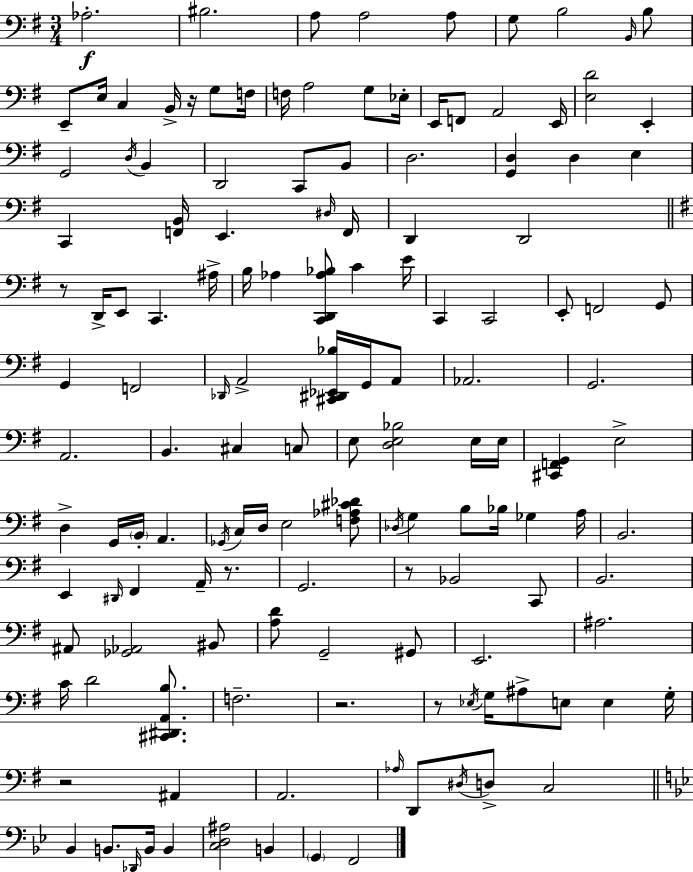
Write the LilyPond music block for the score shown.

{
  \clef bass
  \numericTimeSignature
  \time 3/4
  \key e \minor
  aes2.-.\f | bis2. | a8 a2 a8 | g8 b2 \grace { b,16 } b8 | \break e,8-- e16 c4 b,16-> r16 g8 f16 | f16 a2 g8 ees16-. | e,16 f,8 a,2 e,16 | <e d'>2 e,4-. | \break g,2 \acciaccatura { d16 } b,4 | d,2 c,8 b,8 | d2. | <g, d>4 d4 e4 | \break c,4 <f, b,>16 e,4. \grace { dis16 } f,16 | d,4 d,2 | \bar "||" \break \key g \major r8 d,16-> e,8 c,4. ais16-> | b16 aes4 <c, d, aes bes>8 c'4 e'16 | c,4 c,2 | e,8-. f,2 g,8 | \break g,4 f,2 | \grace { des,16 } a,2-> <cis, dis, ees, bes>16 g,16 a,8 | aes,2. | g,2. | \break a,2. | b,4. cis4 c8 | e8 <d e bes>2 e16 e16 | <cis, f, g,>4 e2-> | \break d4-> g,16 \parenthesize b,16-. a,4. | \acciaccatura { ges,16 } c16 d16 e2 <f aes cis' des'>8 | \acciaccatura { des16 } g4 b8 bes16 ges4 a16 | b,2. | \break e,4 \grace { dis,16 } fis,4 a,16-- r8. | g,2. | r8 bes,2 c,8 | b,2. | \break ais,8 <ges, aes,>2 bis,8 | <a d'>8 g,2-- gis,8 | e,2. | ais2. | \break c'16 d'2 <cis, dis, a, b>8. | f2.-- | r2. | r8 \acciaccatura { ees16 } g16 ais8-> e8 e4 g16-. | \break r2 ais,4 | a,2. | \grace { aes16 } d,8 \acciaccatura { dis16 } d8-> c2 | \bar "||" \break \key bes \major bes,4 b,8. \grace { des,16 } b,16 b,4 | <c d ais>2 b,4 | \parenthesize g,4 f,2 | \bar "|."
}